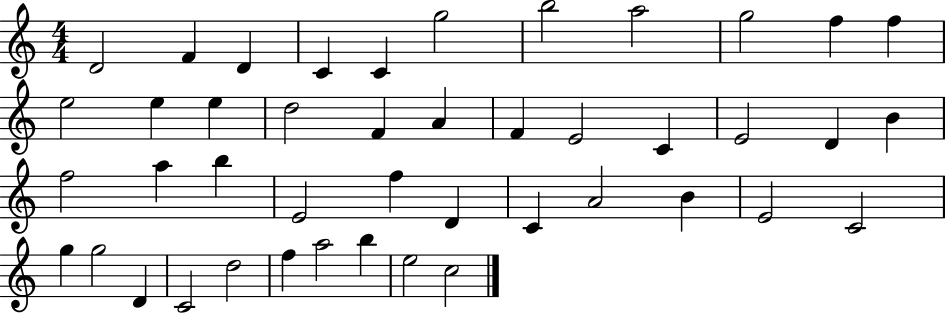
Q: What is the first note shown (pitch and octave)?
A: D4